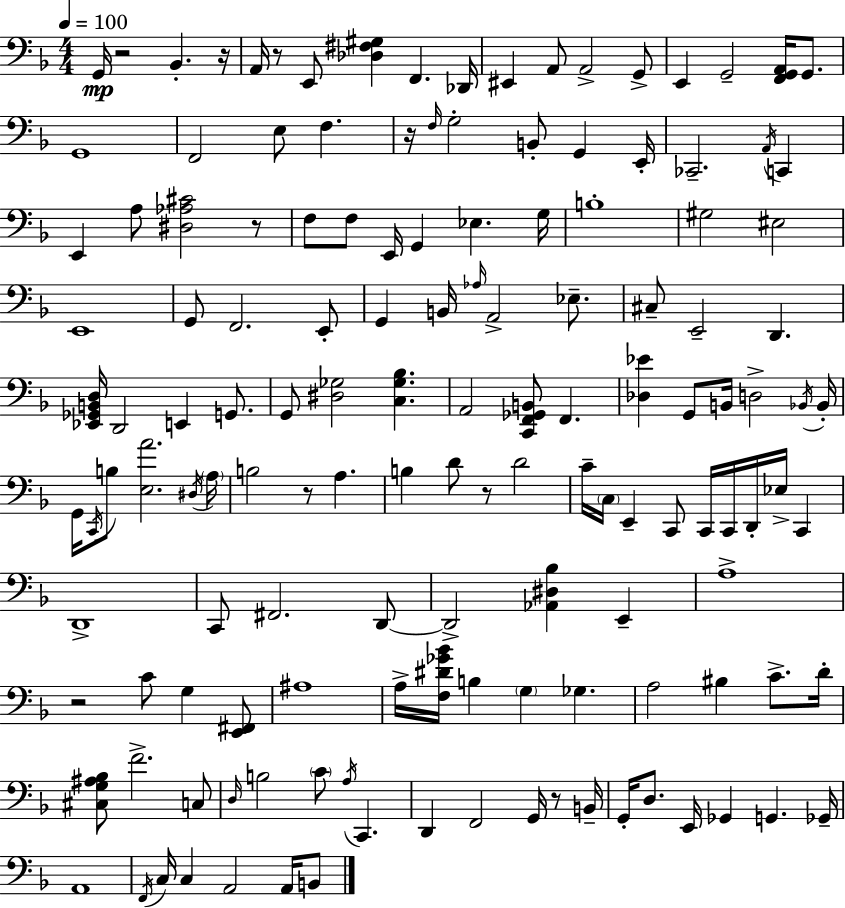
{
  \clef bass
  \numericTimeSignature
  \time 4/4
  \key f \major
  \tempo 4 = 100
  g,16\mp r2 bes,4.-. r16 | a,16 r8 e,8 <des fis gis>4 f,4. des,16 | eis,4 a,8 a,2-> g,8-> | e,4 g,2-- <f, g, a,>16 g,8. | \break g,1 | f,2 e8 f4. | r16 \grace { f16 } g2-. b,8-. g,4 e,16-. | ces,2.-- \acciaccatura { a,16 } c,4 | \break e,4 a8 <dis aes cis'>2 r8 | f8 f8 e,16 g,4 ees4. g16 | b1-. | gis2 eis2 | \break e,1 | g,8 f,2. e,8-. | g,4 b,16 \grace { aes16 } a,2-> ees8.-- | cis8-- e,2-- d,4. | \break <ees, ges, b, d>16 d,2 e,4 g,8. | g,8 <dis ges>2 <c ges bes>4. | a,2 <c, f, ges, b,>8 f,4. | <des ees'>4 g,8 b,16 d2-> \acciaccatura { bes,16 } bes,16-. | \break g,16 \acciaccatura { c,16 } b8 <e a'>2. \acciaccatura { dis16 } \parenthesize a16 | b2 r8 a4. | b4 d'8 r8 d'2 | c'16-- \parenthesize c16 e,4-- c,8 c,16 c,16 d,16-. ees16-> c,4 | \break d,1-> | c,8 fis,2. d,8~ | d,2-> <aes, dis bes>4 e,4-- | a1-> | \break r2 c'8 g4 <e, fis,>8 | ais1 | a16-> <f dis' ges' bes'>16 b4 \parenthesize g4 ges4. | a2 bis4 c'8.-> d'16-. | \break <cis g ais bes>8 f'2.-> c8 | \grace { d16 } b2 \parenthesize c'8 \acciaccatura { a16 } c,4. | d,4 f,2 g,16 r8 b,16-- | g,16-. d8. e,16 ges,4 g,4. ges,16-- | \break a,1 | \acciaccatura { f,16 } c16 c4 a,2 a,16 b,8 | \bar "|."
}